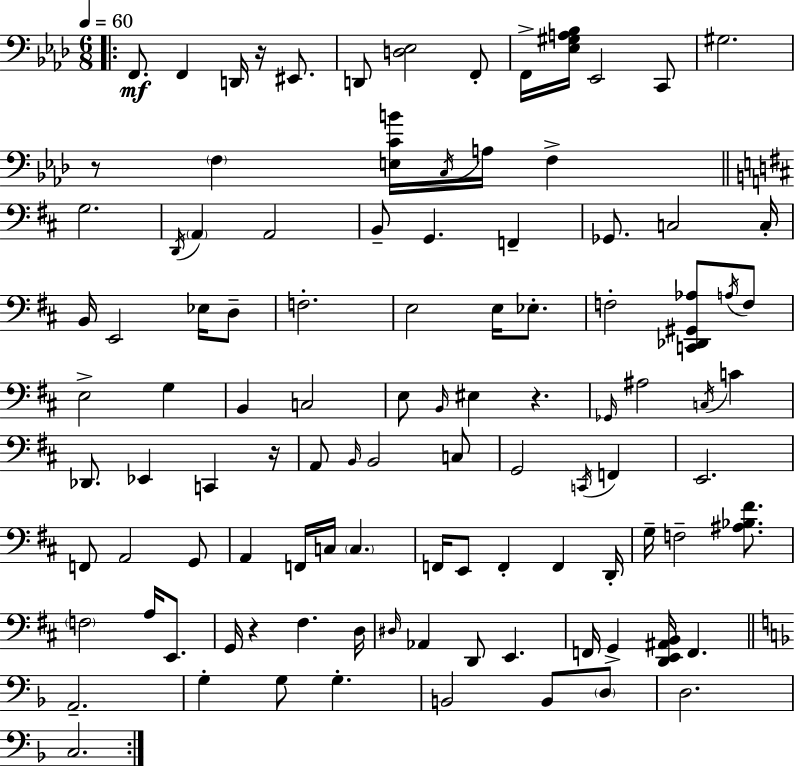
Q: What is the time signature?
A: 6/8